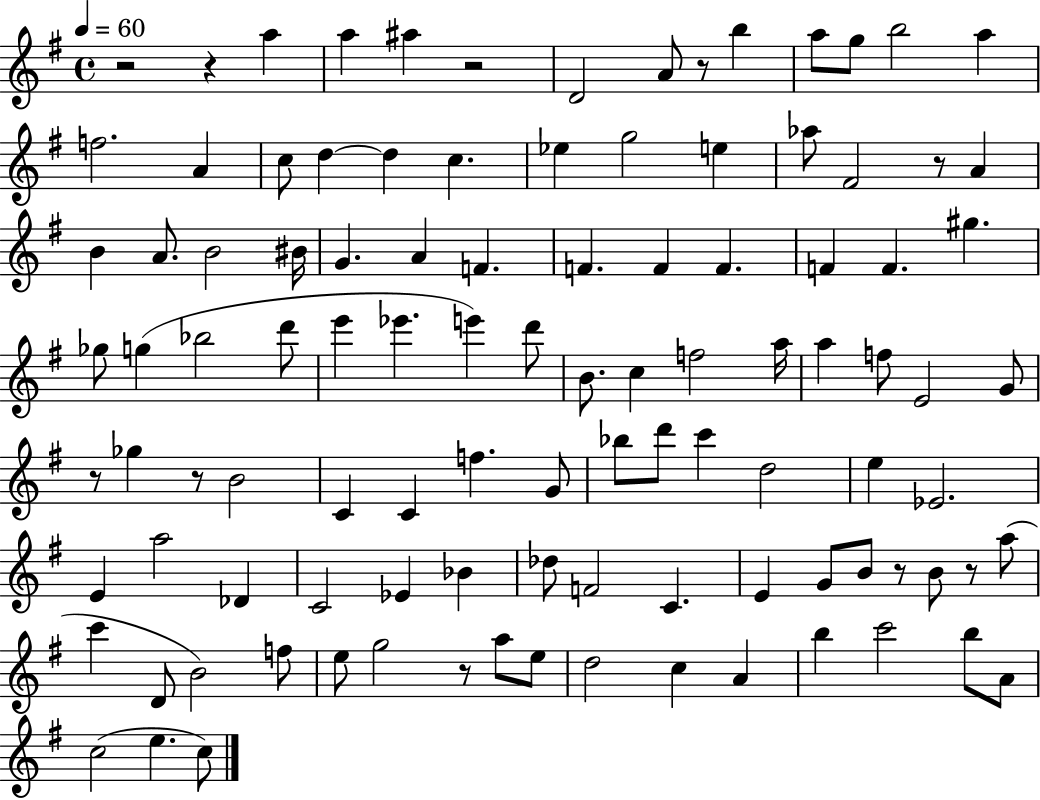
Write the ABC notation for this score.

X:1
T:
M:C
L:1/8
Q:1/4=60
K:G
z4 z2 a2 | a2 ^a2 z4 | D4 A z b2 | a g b4 a2 |
=f6 A2 | c d2- d2 c3 | _e2 g4 =e2 | _a F4 z =A2 |
B2 A3/2 B4 ^B/2 | G3 A2 =F3 | =F3 =F2 =F3 | =F2 =F3 ^g3 |
_g (=g2 _b4 d' | e'2 _e'3 =e'2) d' | B3/2 c2 =f4 a/2 | a2 =f E4 G |
z _g2 z B4 | C2 C2 =f3 G | _b d' c'2 d4 | e2 _E6 |
E2 a4 _D2 | C4 _E2 _B2 | _d =F4 C3 | E2 G B z B z (a |
c'2 D B4) =f | e g4 z a e | d4 c2 A2 | b2 c'4 b A |
(c4 e3 c) |]